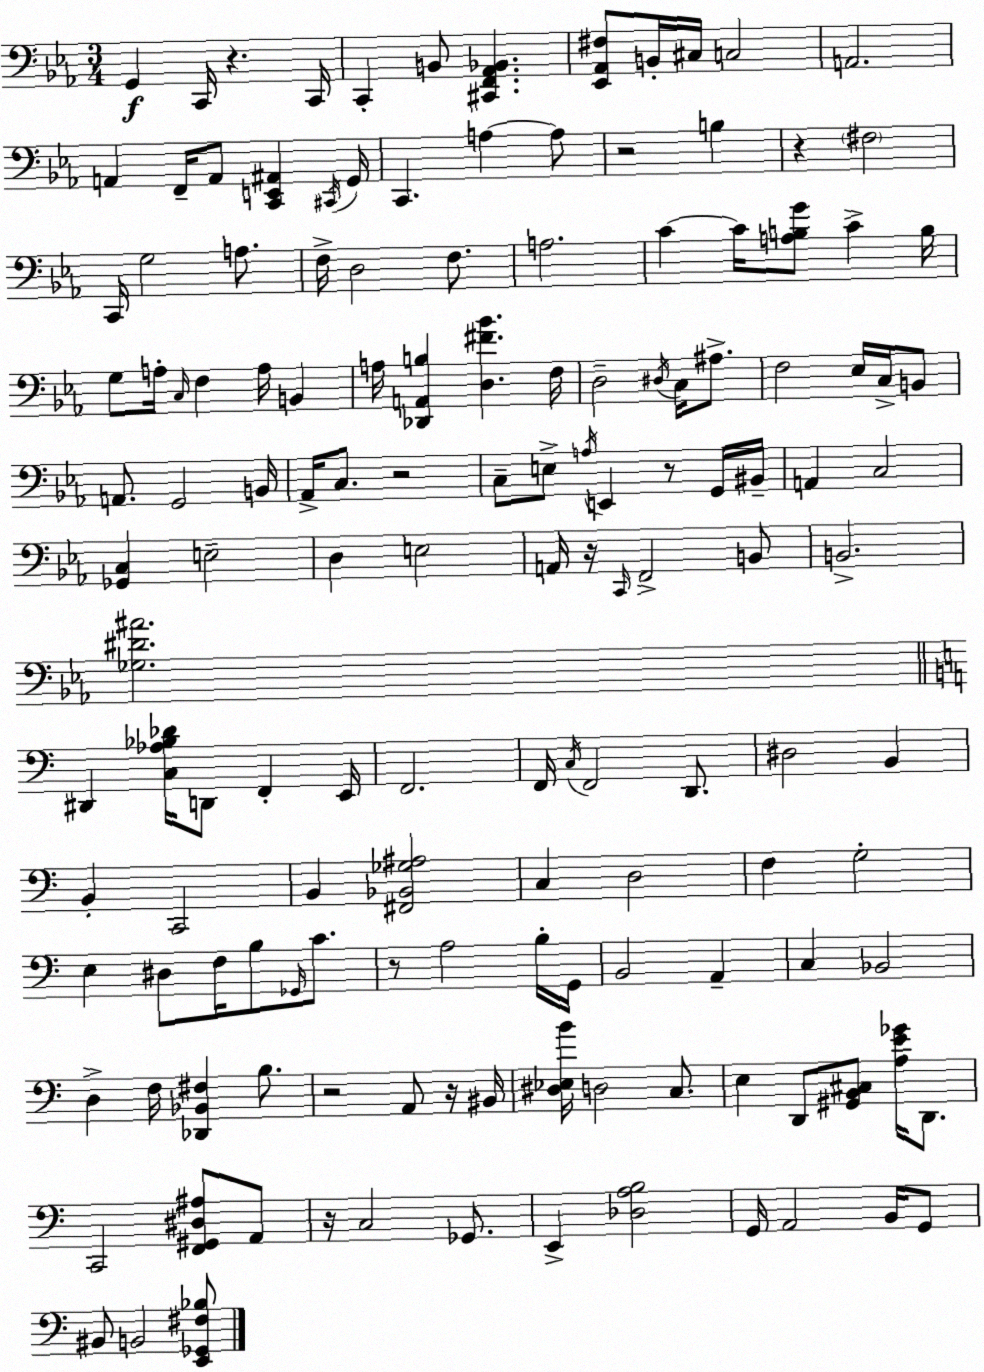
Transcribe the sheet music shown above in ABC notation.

X:1
T:
M:3/4
L:1/8
K:Eb clef=bass
!f!G,,2 C,,/2 z3 C,,/2 | .C,,2 =B,, [^C,,F,,A,,_B,,]3 | [E,,A,,^F,] .=B,,/2 ^C,/2 =C,4 | =A,,6 |
=A,,2 !tenuto!F,,/2 =A,, [C,,=E,,^A,,]2 {/^C,,/2} G,,/2 | C,,3 =A,2- =A, | z4 =B,2 | z2 ^F,4 |
C,,/2 G,4 =A,3/2 | !accent!F,/2 D,4 F,3/2 | =A,6 | C2- C/2 [=A,=B,G] !accent!C2 =B,/2 |
G, .=A,/2 {C,/2} F,2 =A,/2 =B,,2 | =A,/2 [_D,,=A,,=B,]2 [=D,^F_B]3 =F,/2 | !tenuto!D,4 {/^D,/2} C,/2 !accent!^A,3/2 | F,4 E,/2 !accent!C,/2 =B,, |
=A,,3/2 G,,4 =B,,/2 | !accent!A,,/2 C,3/2 z4 | !tenuto!C, !accent!=E, {/=A,/2} =E,,2 z G,,/2 !tenuto!^B,,/2 | =A,,2 C,4 |
[_G,,C,]2 !tenuto!=E,4 | D,2 =E,4 | =A,,/2 z/2 {C,,/2} !accent!F,,4 =B,, | !accent!=B,,6 |
[_G,^D^A]6 ||
K:C clef=bass
^D,,2 [C,_A,_B,_D]/2 =D,, .F,,2 E,,/2 | F,,6 | F,,/2 {/C,/2} F,,4 D,,3/2 | ^D,4 B,,2 |
.B,,2 C,,4 | B,,2 [^F,,_B,,_G,^A,]4 | C,2 D,4 | F,2 .G,4 |
E,2 ^D, F,/2 B, {_G,,/2} C3/2 | z A,4 .B,/2 G,,/2 | B,,4 !tenuto!A,,2 | C,2 _B,,4 |
!accent!D,2 F,/2 [_D,,_B,,^F,]2 =B,3/2 | z4 A,, z/2 ^B,,/2 | [^D,_E,B]/2 =D,4 C,3/2 | E,2 D,, [^G,,B,,^C,] [A,E_G]/2 D,,3/2 |
C,,4 [F,,^G,,^D,^A,] =A,, | z/2 C,4 _G,,3/2 | !accent!E,,2 [_D,A,B,]4 | G,,/2 A,,4 B,,/2 G,, |
^B,, =B,,4 [E,,_G,,^F,_B,] |]